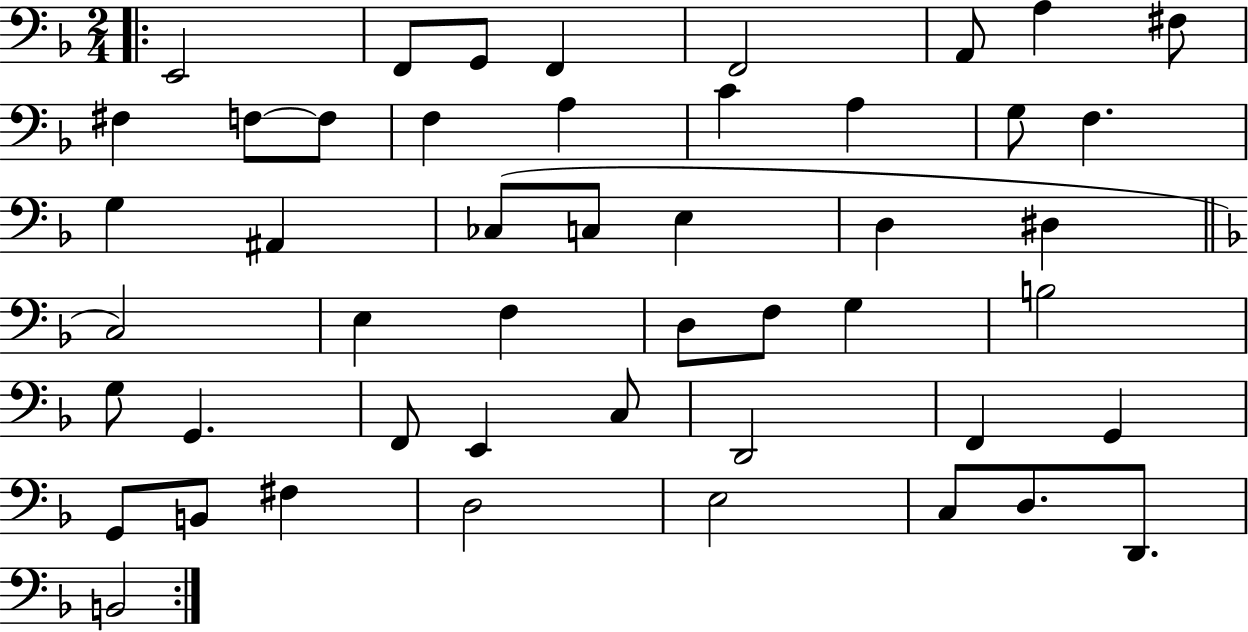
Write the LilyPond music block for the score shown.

{
  \clef bass
  \numericTimeSignature
  \time 2/4
  \key f \major
  \repeat volta 2 { \bar ".|:" e,2 | f,8 g,8 f,4 | f,2 | a,8 a4 fis8 | \break fis4 f8~ f8 | f4 a4 | c'4 a4 | g8 f4. | \break g4 ais,4 | ces8( c8 e4 | d4 dis4 | \bar "||" \break \key d \minor c2) | e4 f4 | d8 f8 g4 | b2 | \break g8 g,4. | f,8 e,4 c8 | d,2 | f,4 g,4 | \break g,8 b,8 fis4 | d2 | e2 | c8 d8. d,8. | \break b,2 | }
}